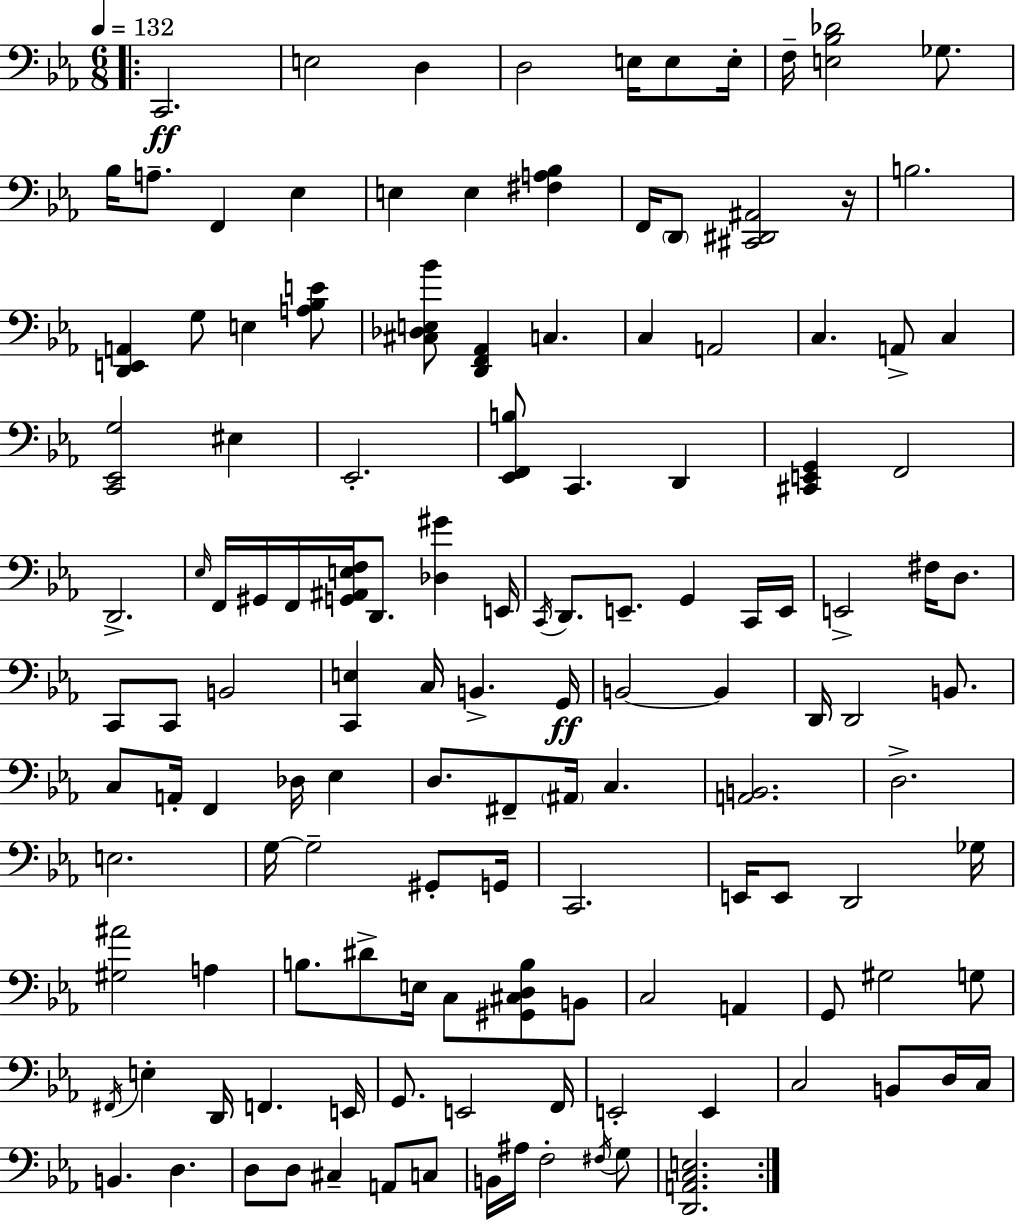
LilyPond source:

{
  \clef bass
  \numericTimeSignature
  \time 6/8
  \key c \minor
  \tempo 4 = 132
  \repeat volta 2 { \bar ".|:" c,2.\ff | e2 d4 | d2 e16 e8 e16-. | f16-- <e bes des'>2 ges8. | \break bes16 a8.-- f,4 ees4 | e4 e4 <fis a bes>4 | f,16 \parenthesize d,8 <cis, dis, ais,>2 r16 | b2. | \break <d, e, a,>4 g8 e4 <a bes e'>8 | <cis des e bes'>8 <d, f, aes,>4 c4. | c4 a,2 | c4. a,8-> c4 | \break <c, ees, g>2 eis4 | ees,2.-. | <ees, f, b>8 c,4. d,4 | <cis, e, g,>4 f,2 | \break d,2.-> | \grace { ees16 } f,16 gis,16 f,16 <g, ais, e f>16 d,8. <des gis'>4 e,16 | \acciaccatura { c,16 } d,8. e,8.-- g,4 c,16 e,16 | e,2-> fis16 d8. | \break c,8 c,8 b,2 | <c, e>4 c16 b,4.-> g,16\ff | b,2~ b,4 | d,16 d,2 b,8. | \break c8 a,16-. f,4 des16 ees4 | d8. fis,8-- \parenthesize ais,16 c4. | <a, b,>2. | d2.-> | \break e2. | g16~ g2-- gis,8-. g,16 | c,2. | e,16 e,8 d,2 ges16 | \break <gis ais'>2 a4 | b8. dis'8-> e16 c8 <gis, cis d b>8 b,8 | c2 a,4 | g,8 gis2 g8 | \break \acciaccatura { fis,16 } e4-. d,16 f,4. e,16 | g,8. e,2 f,16 | e,2-. e,4 | c2 b,8 d16 c16 | \break b,4. d4. | d8 d8 cis4-- a,8 c8 | b,16 ais16 f2-. \acciaccatura { fis16 } g8 | <d, a, c e>2. | \break }
}